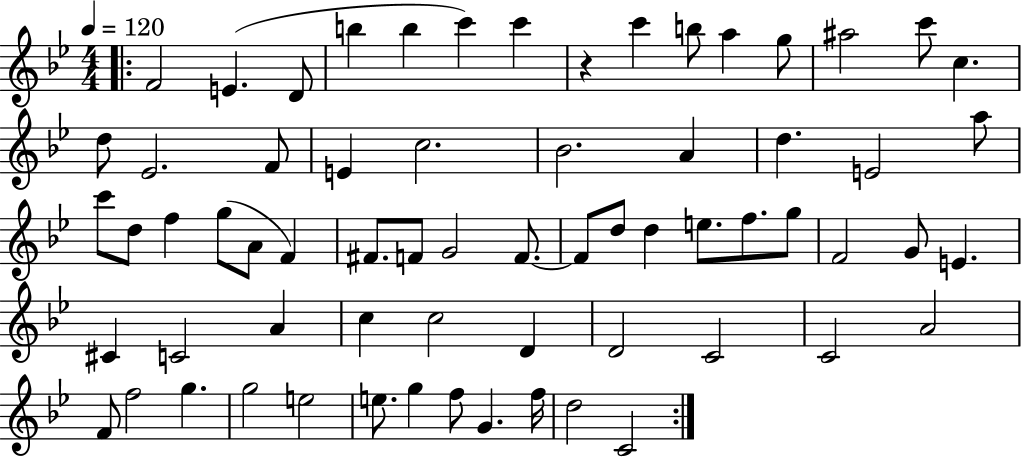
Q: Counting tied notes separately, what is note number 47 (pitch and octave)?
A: C5